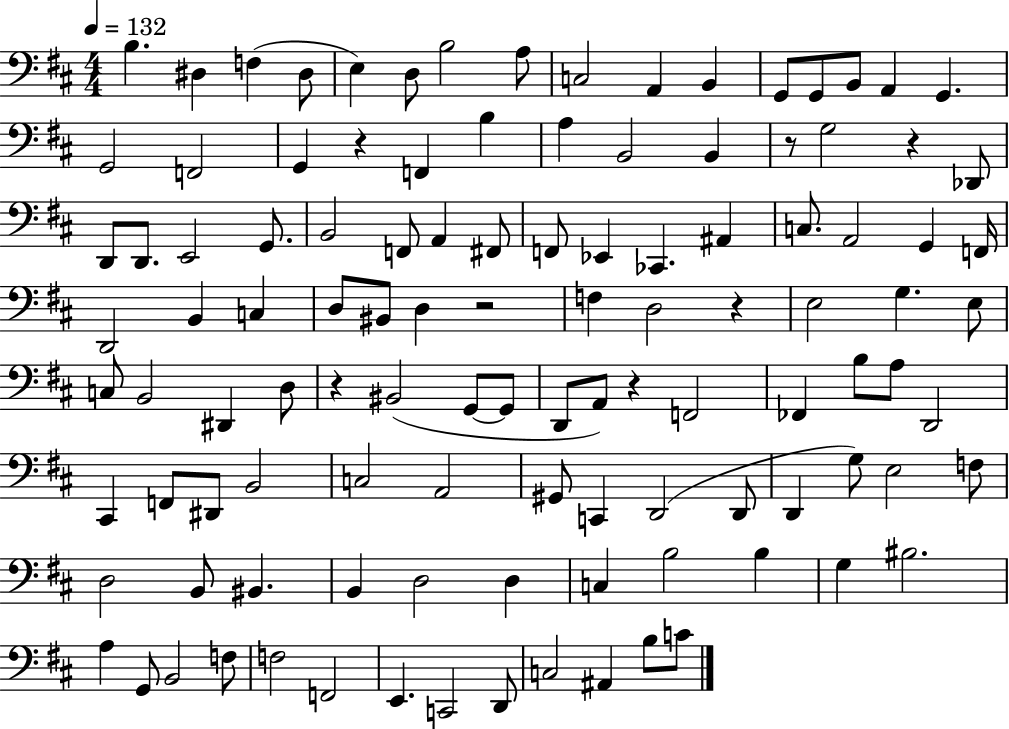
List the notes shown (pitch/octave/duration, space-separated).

B3/q. D#3/q F3/q D#3/e E3/q D3/e B3/h A3/e C3/h A2/q B2/q G2/e G2/e B2/e A2/q G2/q. G2/h F2/h G2/q R/q F2/q B3/q A3/q B2/h B2/q R/e G3/h R/q Db2/e D2/e D2/e. E2/h G2/e. B2/h F2/e A2/q F#2/e F2/e Eb2/q Cb2/q. A#2/q C3/e. A2/h G2/q F2/s D2/h B2/q C3/q D3/e B#2/e D3/q R/h F3/q D3/h R/q E3/h G3/q. E3/e C3/e B2/h D#2/q D3/e R/q B#2/h G2/e G2/e D2/e A2/e R/q F2/h Fb2/q B3/e A3/e D2/h C#2/q F2/e D#2/e B2/h C3/h A2/h G#2/e C2/q D2/h D2/e D2/q G3/e E3/h F3/e D3/h B2/e B#2/q. B2/q D3/h D3/q C3/q B3/h B3/q G3/q B#3/h. A3/q G2/e B2/h F3/e F3/h F2/h E2/q. C2/h D2/e C3/h A#2/q B3/e C4/e